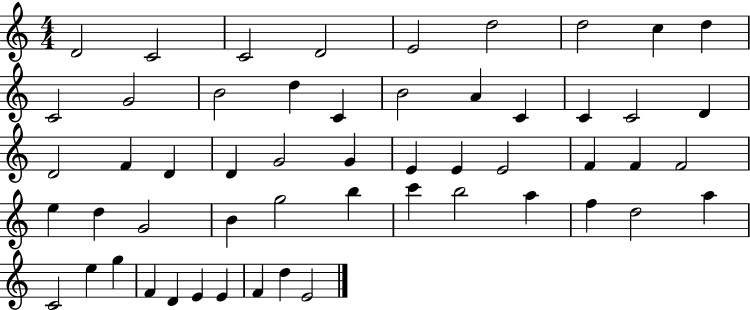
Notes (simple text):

D4/h C4/h C4/h D4/h E4/h D5/h D5/h C5/q D5/q C4/h G4/h B4/h D5/q C4/q B4/h A4/q C4/q C4/q C4/h D4/q D4/h F4/q D4/q D4/q G4/h G4/q E4/q E4/q E4/h F4/q F4/q F4/h E5/q D5/q G4/h B4/q G5/h B5/q C6/q B5/h A5/q F5/q D5/h A5/q C4/h E5/q G5/q F4/q D4/q E4/q E4/q F4/q D5/q E4/h